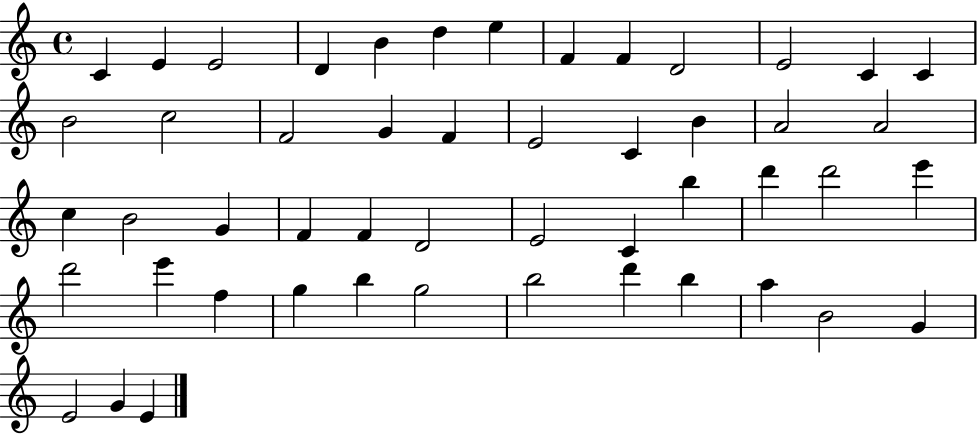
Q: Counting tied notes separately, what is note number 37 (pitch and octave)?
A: E6